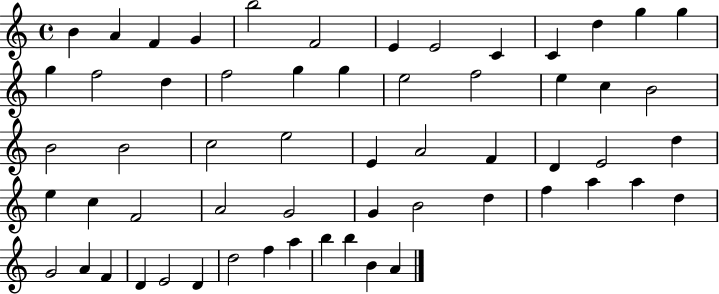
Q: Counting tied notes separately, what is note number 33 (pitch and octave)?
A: E4